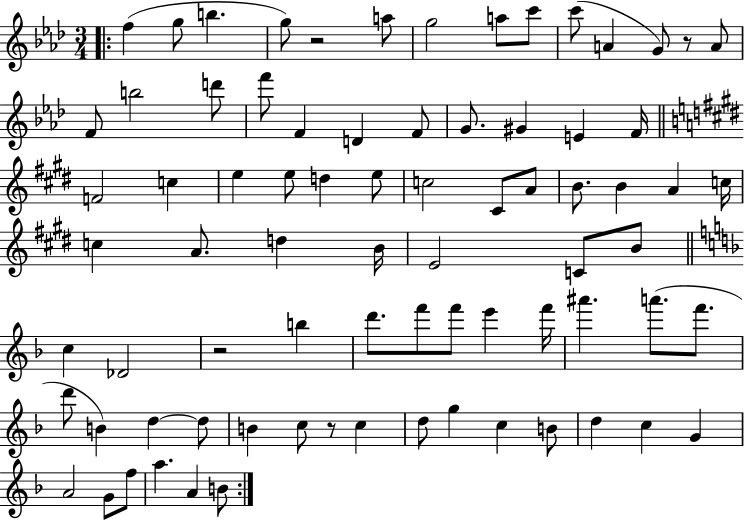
F5/q G5/e B5/q. G5/e R/h A5/e G5/h A5/e C6/e C6/e A4/q G4/e R/e A4/e F4/e B5/h D6/e F6/e F4/q D4/q F4/e G4/e. G#4/q E4/q F4/s F4/h C5/q E5/q E5/e D5/q E5/e C5/h C#4/e A4/e B4/e. B4/q A4/q C5/s C5/q A4/e. D5/q B4/s E4/h C4/e B4/e C5/q Db4/h R/h B5/q D6/e. F6/e F6/e E6/q F6/s A#6/q. A6/e. F6/e. D6/e B4/q D5/q D5/e B4/q C5/e R/e C5/q D5/e G5/q C5/q B4/e D5/q C5/q G4/q A4/h G4/e F5/e A5/q. A4/q B4/e